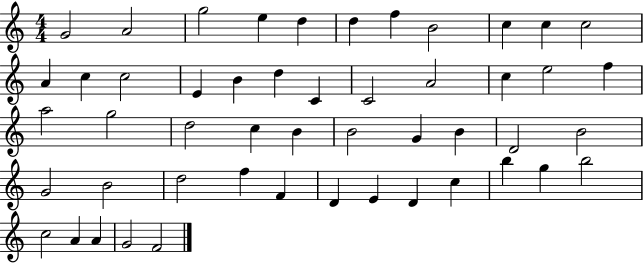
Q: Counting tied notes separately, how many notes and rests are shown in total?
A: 50